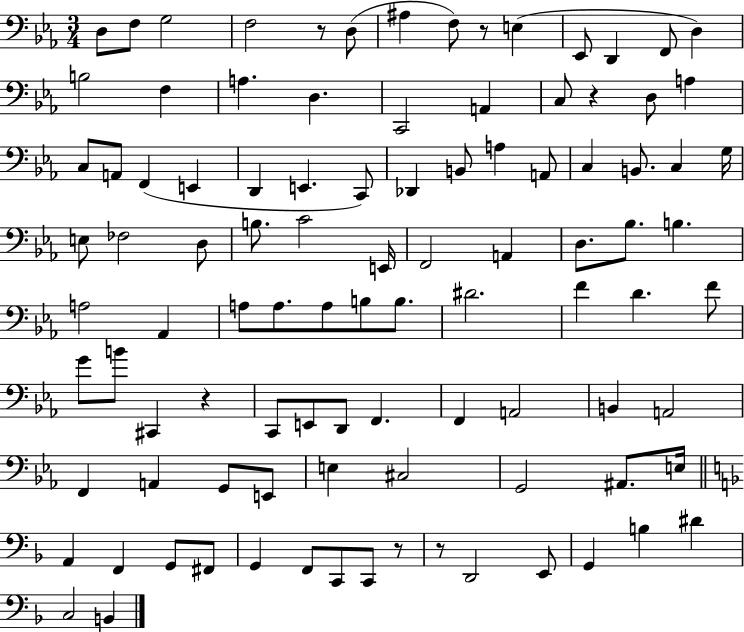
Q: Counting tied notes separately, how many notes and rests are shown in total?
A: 99